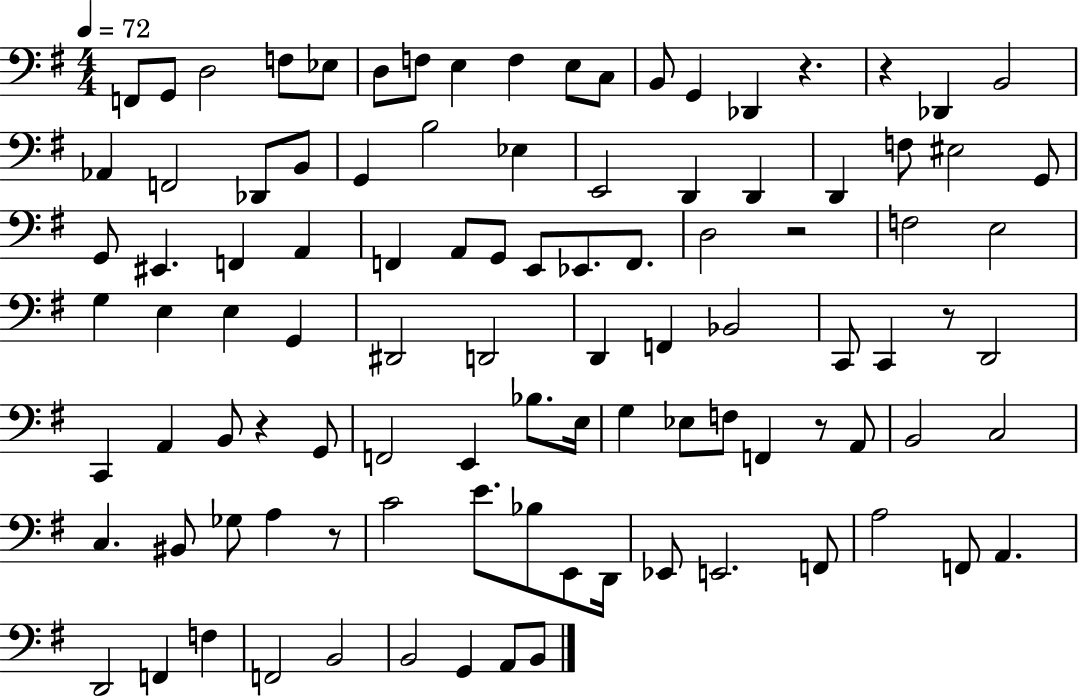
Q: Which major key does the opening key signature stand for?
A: G major